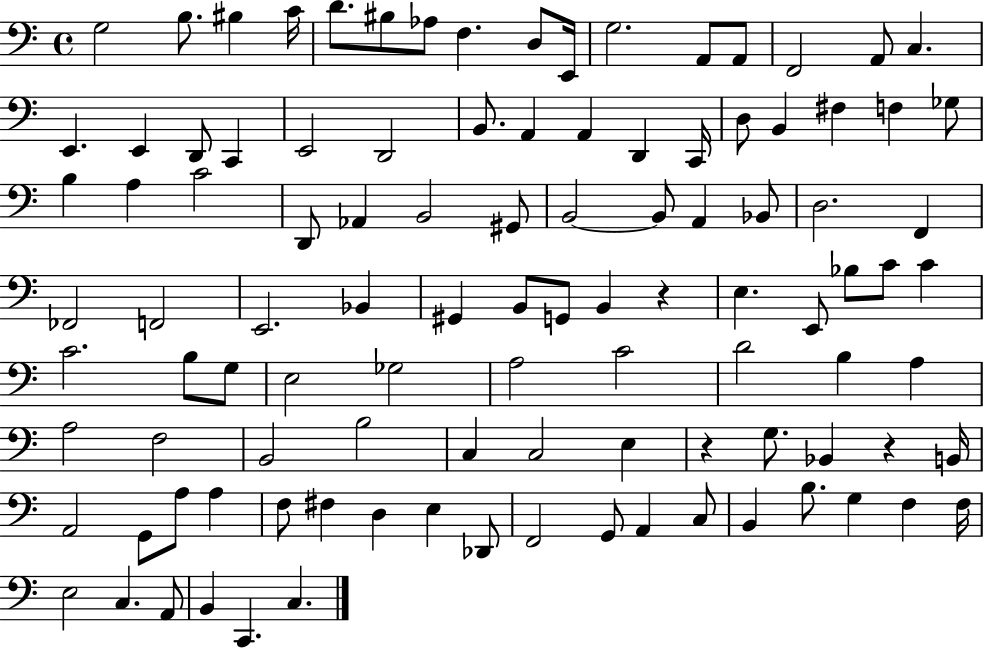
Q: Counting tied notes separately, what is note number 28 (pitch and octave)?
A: D3